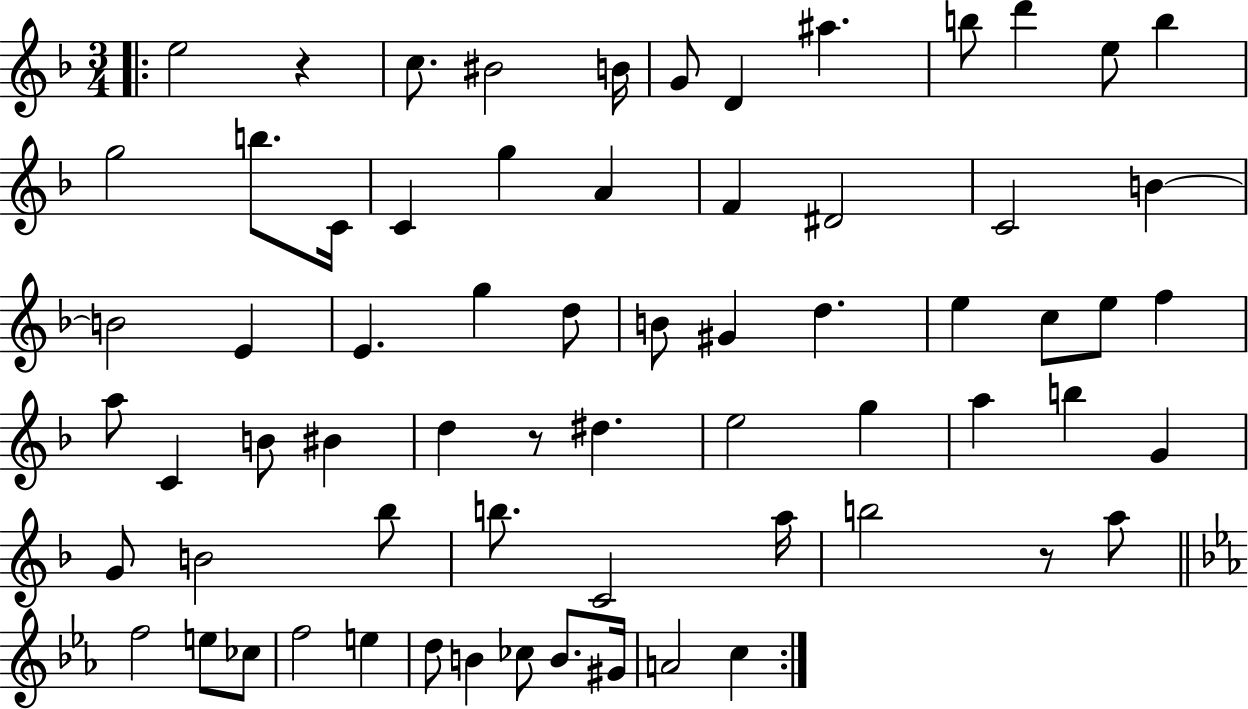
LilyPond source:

{
  \clef treble
  \numericTimeSignature
  \time 3/4
  \key f \major
  \repeat volta 2 { \bar ".|:" e''2 r4 | c''8. bis'2 b'16 | g'8 d'4 ais''4. | b''8 d'''4 e''8 b''4 | \break g''2 b''8. c'16 | c'4 g''4 a'4 | f'4 dis'2 | c'2 b'4~ | \break b'2 e'4 | e'4. g''4 d''8 | b'8 gis'4 d''4. | e''4 c''8 e''8 f''4 | \break a''8 c'4 b'8 bis'4 | d''4 r8 dis''4. | e''2 g''4 | a''4 b''4 g'4 | \break g'8 b'2 bes''8 | b''8. c'2 a''16 | b''2 r8 a''8 | \bar "||" \break \key c \minor f''2 e''8 ces''8 | f''2 e''4 | d''8 b'4 ces''8 b'8. gis'16 | a'2 c''4 | \break }
}